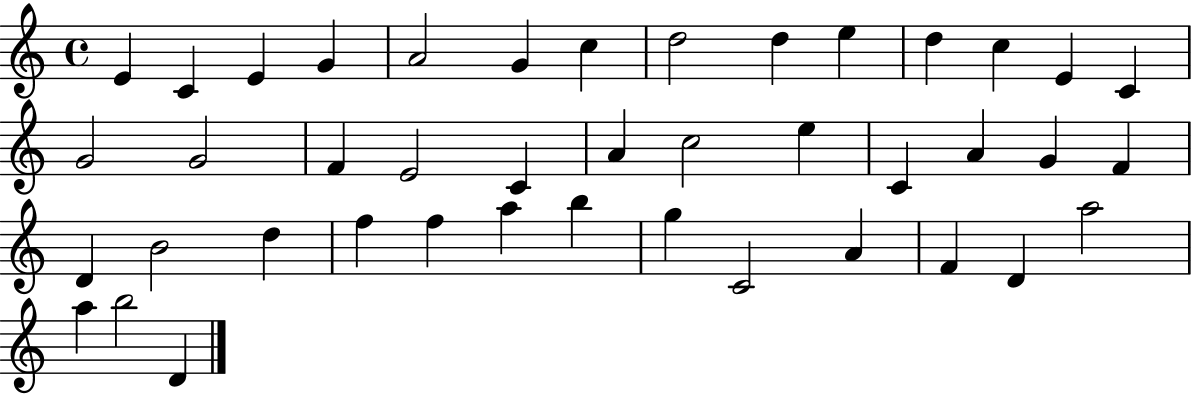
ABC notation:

X:1
T:
M:C
L:1/8
K:C
E2 C2 E2 G2 | A4 G2 c2 | d4 d2 e2 | d2 c2 E2 C2 |
G4 G4 | F2 E4 C2 | A2 c4 e2 | C2 A2 G2 F2 |
D2 B4 d2 | f2 f2 a2 b2 | g2 C4 A2 | F2 D2 a4 |
a2 b4 D2 |]